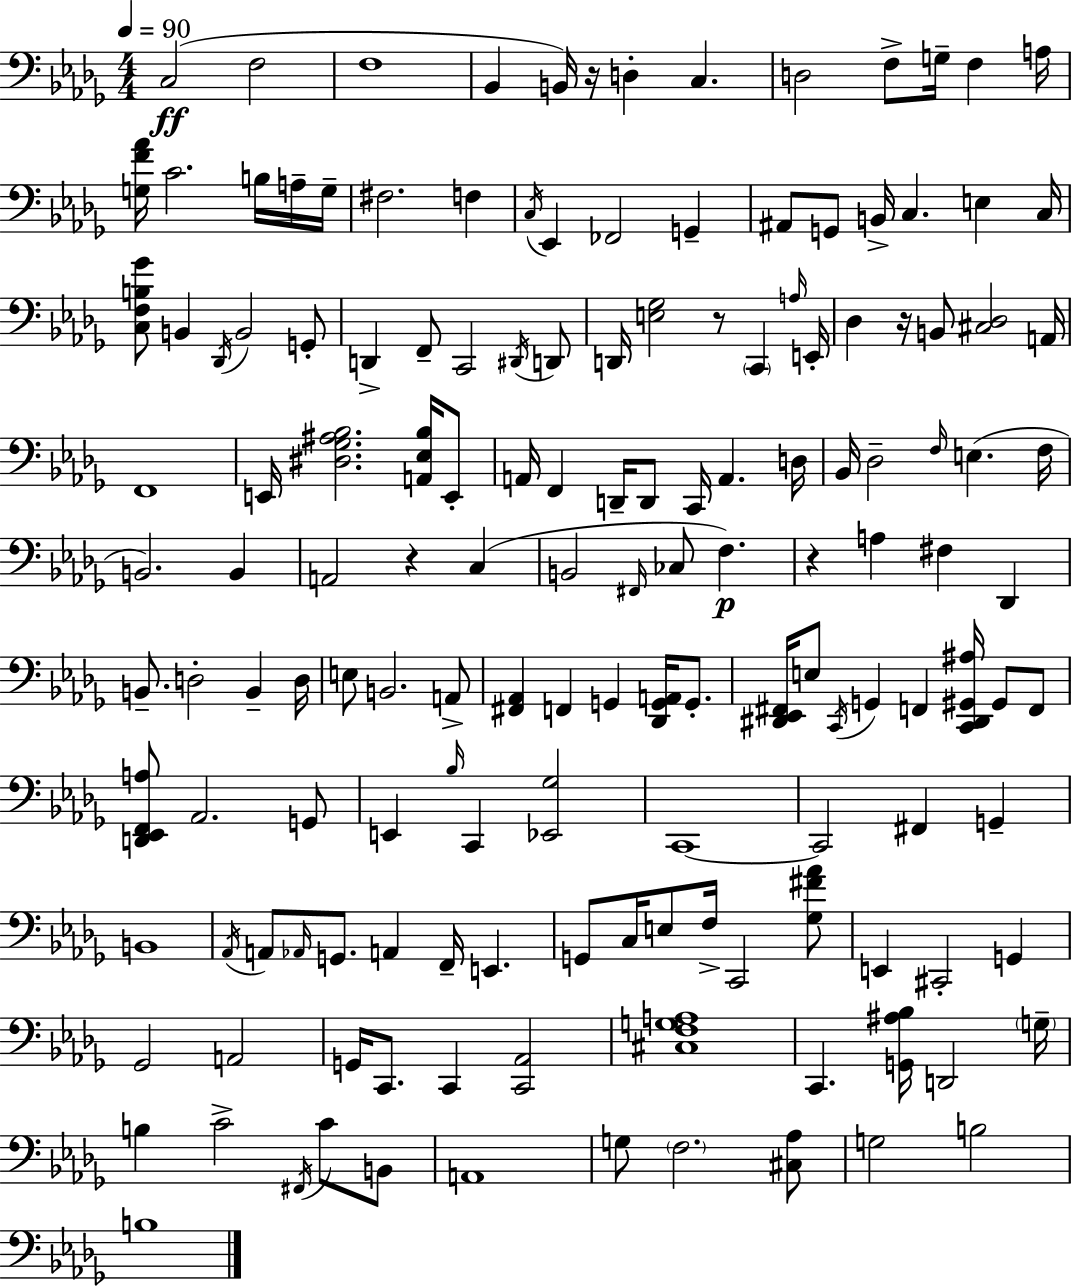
C3/h F3/h F3/w Bb2/q B2/s R/s D3/q C3/q. D3/h F3/e G3/s F3/q A3/s [G3,F4,Ab4]/s C4/h. B3/s A3/s G3/s F#3/h. F3/q {C3/s} Eb2/q Fb2/h G2/q A#2/e G2/e B2/s C3/q. E3/q C3/s [C3,F3,B3,Gb4]/e B2/q {Db2/s} B2/h G2/e D2/q F2/e C2/h {D#2/s} D2/e D2/s [E3,Gb3]/h R/e C2/q {A3/s} E2/s Db3/q R/s B2/e [C#3,Db3]/h A2/s F2/w E2/s [D#3,Gb3,A#3,Bb3]/h. [A2,Eb3,Bb3]/s E2/e A2/s F2/q D2/s D2/e C2/s A2/q. D3/s Bb2/s Db3/h {F3/s} E3/q. F3/s B2/h. B2/q A2/h R/q C3/q B2/h {F#2/s} Cb3/e F3/q. R/q A3/q F#3/q Db2/q B2/e. D3/h B2/q D3/s E3/e B2/h. A2/e [F#2,Ab2]/q F2/q G2/q [Db2,G2,A2]/s G2/e. [D#2,Eb2,F#2]/s E3/e {C2/s} G2/q F2/q [C2,D#2,G#2,A#3]/s G#2/e F2/e [D2,Eb2,F2,A3]/e Ab2/h. G2/e E2/q {Bb3/s} C2/q [Eb2,Gb3]/h C2/w C2/h F#2/q G2/q B2/w {Ab2/s} A2/e {Ab2/s} G2/e. A2/q F2/s E2/q. G2/e C3/s E3/e F3/s C2/h [Gb3,F#4,Ab4]/e E2/q C#2/h G2/q Gb2/h A2/h G2/s C2/e. C2/q [C2,Ab2]/h [C#3,F3,G3,A3]/w C2/q. [G2,A#3,Bb3]/s D2/h G3/s B3/q C4/h {F#2/s} C4/e B2/e A2/w G3/e F3/h. [C#3,Ab3]/e G3/h B3/h B3/w